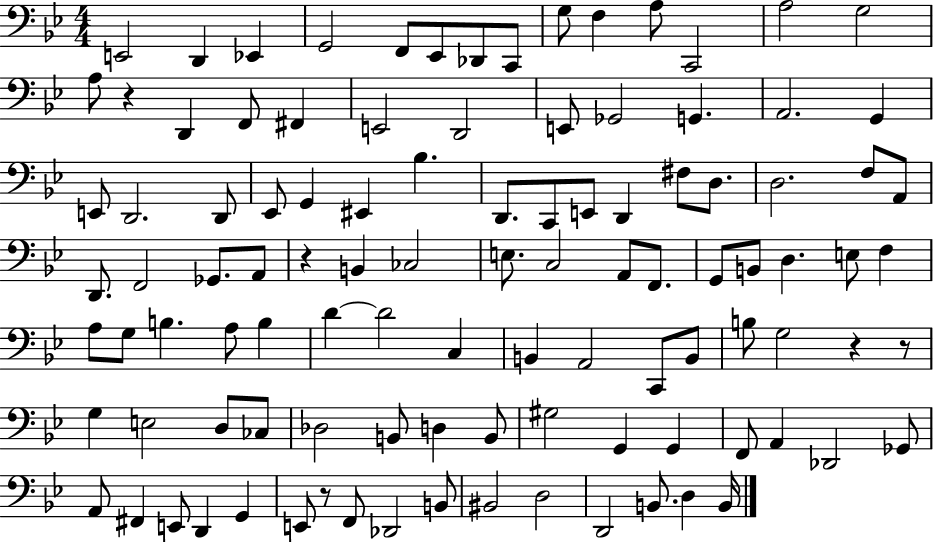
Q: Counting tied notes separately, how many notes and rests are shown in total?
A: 105